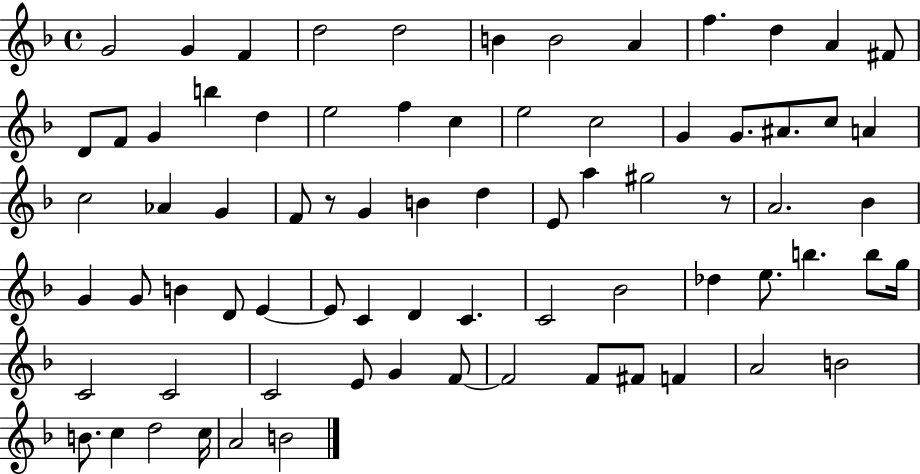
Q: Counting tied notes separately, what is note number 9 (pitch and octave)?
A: F5